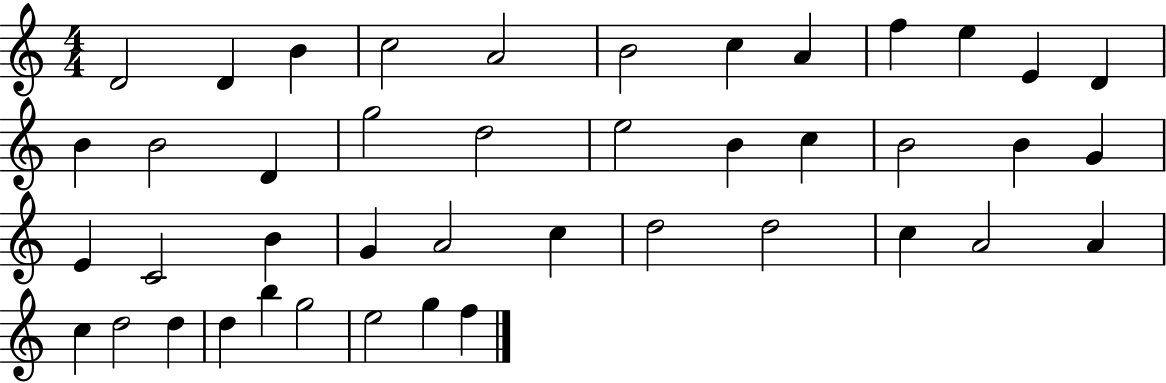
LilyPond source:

{
  \clef treble
  \numericTimeSignature
  \time 4/4
  \key c \major
  d'2 d'4 b'4 | c''2 a'2 | b'2 c''4 a'4 | f''4 e''4 e'4 d'4 | \break b'4 b'2 d'4 | g''2 d''2 | e''2 b'4 c''4 | b'2 b'4 g'4 | \break e'4 c'2 b'4 | g'4 a'2 c''4 | d''2 d''2 | c''4 a'2 a'4 | \break c''4 d''2 d''4 | d''4 b''4 g''2 | e''2 g''4 f''4 | \bar "|."
}